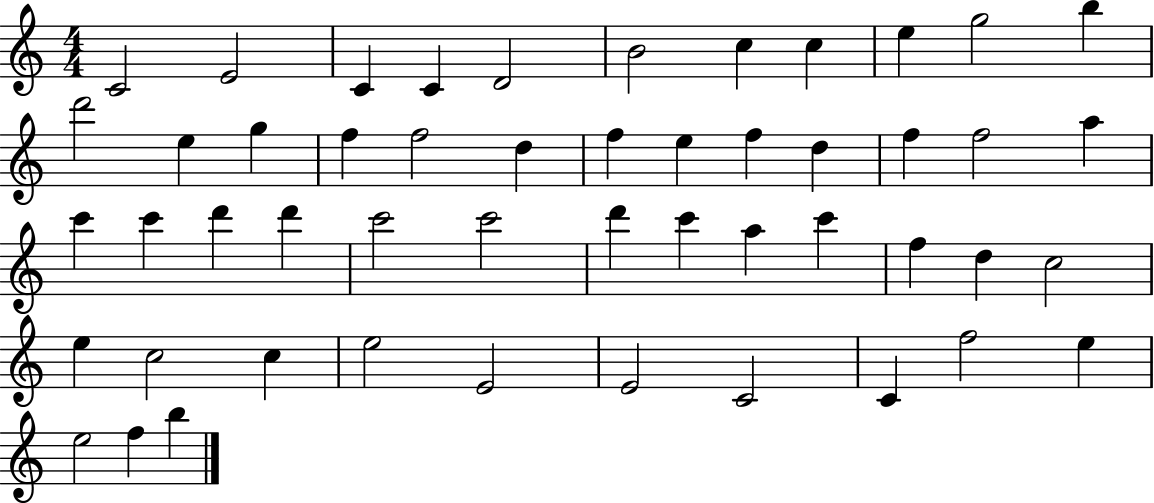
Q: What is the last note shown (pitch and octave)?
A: B5